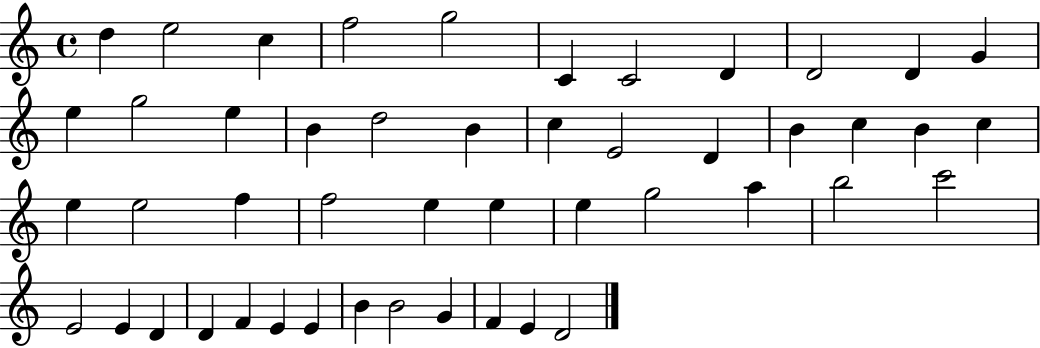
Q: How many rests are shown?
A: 0